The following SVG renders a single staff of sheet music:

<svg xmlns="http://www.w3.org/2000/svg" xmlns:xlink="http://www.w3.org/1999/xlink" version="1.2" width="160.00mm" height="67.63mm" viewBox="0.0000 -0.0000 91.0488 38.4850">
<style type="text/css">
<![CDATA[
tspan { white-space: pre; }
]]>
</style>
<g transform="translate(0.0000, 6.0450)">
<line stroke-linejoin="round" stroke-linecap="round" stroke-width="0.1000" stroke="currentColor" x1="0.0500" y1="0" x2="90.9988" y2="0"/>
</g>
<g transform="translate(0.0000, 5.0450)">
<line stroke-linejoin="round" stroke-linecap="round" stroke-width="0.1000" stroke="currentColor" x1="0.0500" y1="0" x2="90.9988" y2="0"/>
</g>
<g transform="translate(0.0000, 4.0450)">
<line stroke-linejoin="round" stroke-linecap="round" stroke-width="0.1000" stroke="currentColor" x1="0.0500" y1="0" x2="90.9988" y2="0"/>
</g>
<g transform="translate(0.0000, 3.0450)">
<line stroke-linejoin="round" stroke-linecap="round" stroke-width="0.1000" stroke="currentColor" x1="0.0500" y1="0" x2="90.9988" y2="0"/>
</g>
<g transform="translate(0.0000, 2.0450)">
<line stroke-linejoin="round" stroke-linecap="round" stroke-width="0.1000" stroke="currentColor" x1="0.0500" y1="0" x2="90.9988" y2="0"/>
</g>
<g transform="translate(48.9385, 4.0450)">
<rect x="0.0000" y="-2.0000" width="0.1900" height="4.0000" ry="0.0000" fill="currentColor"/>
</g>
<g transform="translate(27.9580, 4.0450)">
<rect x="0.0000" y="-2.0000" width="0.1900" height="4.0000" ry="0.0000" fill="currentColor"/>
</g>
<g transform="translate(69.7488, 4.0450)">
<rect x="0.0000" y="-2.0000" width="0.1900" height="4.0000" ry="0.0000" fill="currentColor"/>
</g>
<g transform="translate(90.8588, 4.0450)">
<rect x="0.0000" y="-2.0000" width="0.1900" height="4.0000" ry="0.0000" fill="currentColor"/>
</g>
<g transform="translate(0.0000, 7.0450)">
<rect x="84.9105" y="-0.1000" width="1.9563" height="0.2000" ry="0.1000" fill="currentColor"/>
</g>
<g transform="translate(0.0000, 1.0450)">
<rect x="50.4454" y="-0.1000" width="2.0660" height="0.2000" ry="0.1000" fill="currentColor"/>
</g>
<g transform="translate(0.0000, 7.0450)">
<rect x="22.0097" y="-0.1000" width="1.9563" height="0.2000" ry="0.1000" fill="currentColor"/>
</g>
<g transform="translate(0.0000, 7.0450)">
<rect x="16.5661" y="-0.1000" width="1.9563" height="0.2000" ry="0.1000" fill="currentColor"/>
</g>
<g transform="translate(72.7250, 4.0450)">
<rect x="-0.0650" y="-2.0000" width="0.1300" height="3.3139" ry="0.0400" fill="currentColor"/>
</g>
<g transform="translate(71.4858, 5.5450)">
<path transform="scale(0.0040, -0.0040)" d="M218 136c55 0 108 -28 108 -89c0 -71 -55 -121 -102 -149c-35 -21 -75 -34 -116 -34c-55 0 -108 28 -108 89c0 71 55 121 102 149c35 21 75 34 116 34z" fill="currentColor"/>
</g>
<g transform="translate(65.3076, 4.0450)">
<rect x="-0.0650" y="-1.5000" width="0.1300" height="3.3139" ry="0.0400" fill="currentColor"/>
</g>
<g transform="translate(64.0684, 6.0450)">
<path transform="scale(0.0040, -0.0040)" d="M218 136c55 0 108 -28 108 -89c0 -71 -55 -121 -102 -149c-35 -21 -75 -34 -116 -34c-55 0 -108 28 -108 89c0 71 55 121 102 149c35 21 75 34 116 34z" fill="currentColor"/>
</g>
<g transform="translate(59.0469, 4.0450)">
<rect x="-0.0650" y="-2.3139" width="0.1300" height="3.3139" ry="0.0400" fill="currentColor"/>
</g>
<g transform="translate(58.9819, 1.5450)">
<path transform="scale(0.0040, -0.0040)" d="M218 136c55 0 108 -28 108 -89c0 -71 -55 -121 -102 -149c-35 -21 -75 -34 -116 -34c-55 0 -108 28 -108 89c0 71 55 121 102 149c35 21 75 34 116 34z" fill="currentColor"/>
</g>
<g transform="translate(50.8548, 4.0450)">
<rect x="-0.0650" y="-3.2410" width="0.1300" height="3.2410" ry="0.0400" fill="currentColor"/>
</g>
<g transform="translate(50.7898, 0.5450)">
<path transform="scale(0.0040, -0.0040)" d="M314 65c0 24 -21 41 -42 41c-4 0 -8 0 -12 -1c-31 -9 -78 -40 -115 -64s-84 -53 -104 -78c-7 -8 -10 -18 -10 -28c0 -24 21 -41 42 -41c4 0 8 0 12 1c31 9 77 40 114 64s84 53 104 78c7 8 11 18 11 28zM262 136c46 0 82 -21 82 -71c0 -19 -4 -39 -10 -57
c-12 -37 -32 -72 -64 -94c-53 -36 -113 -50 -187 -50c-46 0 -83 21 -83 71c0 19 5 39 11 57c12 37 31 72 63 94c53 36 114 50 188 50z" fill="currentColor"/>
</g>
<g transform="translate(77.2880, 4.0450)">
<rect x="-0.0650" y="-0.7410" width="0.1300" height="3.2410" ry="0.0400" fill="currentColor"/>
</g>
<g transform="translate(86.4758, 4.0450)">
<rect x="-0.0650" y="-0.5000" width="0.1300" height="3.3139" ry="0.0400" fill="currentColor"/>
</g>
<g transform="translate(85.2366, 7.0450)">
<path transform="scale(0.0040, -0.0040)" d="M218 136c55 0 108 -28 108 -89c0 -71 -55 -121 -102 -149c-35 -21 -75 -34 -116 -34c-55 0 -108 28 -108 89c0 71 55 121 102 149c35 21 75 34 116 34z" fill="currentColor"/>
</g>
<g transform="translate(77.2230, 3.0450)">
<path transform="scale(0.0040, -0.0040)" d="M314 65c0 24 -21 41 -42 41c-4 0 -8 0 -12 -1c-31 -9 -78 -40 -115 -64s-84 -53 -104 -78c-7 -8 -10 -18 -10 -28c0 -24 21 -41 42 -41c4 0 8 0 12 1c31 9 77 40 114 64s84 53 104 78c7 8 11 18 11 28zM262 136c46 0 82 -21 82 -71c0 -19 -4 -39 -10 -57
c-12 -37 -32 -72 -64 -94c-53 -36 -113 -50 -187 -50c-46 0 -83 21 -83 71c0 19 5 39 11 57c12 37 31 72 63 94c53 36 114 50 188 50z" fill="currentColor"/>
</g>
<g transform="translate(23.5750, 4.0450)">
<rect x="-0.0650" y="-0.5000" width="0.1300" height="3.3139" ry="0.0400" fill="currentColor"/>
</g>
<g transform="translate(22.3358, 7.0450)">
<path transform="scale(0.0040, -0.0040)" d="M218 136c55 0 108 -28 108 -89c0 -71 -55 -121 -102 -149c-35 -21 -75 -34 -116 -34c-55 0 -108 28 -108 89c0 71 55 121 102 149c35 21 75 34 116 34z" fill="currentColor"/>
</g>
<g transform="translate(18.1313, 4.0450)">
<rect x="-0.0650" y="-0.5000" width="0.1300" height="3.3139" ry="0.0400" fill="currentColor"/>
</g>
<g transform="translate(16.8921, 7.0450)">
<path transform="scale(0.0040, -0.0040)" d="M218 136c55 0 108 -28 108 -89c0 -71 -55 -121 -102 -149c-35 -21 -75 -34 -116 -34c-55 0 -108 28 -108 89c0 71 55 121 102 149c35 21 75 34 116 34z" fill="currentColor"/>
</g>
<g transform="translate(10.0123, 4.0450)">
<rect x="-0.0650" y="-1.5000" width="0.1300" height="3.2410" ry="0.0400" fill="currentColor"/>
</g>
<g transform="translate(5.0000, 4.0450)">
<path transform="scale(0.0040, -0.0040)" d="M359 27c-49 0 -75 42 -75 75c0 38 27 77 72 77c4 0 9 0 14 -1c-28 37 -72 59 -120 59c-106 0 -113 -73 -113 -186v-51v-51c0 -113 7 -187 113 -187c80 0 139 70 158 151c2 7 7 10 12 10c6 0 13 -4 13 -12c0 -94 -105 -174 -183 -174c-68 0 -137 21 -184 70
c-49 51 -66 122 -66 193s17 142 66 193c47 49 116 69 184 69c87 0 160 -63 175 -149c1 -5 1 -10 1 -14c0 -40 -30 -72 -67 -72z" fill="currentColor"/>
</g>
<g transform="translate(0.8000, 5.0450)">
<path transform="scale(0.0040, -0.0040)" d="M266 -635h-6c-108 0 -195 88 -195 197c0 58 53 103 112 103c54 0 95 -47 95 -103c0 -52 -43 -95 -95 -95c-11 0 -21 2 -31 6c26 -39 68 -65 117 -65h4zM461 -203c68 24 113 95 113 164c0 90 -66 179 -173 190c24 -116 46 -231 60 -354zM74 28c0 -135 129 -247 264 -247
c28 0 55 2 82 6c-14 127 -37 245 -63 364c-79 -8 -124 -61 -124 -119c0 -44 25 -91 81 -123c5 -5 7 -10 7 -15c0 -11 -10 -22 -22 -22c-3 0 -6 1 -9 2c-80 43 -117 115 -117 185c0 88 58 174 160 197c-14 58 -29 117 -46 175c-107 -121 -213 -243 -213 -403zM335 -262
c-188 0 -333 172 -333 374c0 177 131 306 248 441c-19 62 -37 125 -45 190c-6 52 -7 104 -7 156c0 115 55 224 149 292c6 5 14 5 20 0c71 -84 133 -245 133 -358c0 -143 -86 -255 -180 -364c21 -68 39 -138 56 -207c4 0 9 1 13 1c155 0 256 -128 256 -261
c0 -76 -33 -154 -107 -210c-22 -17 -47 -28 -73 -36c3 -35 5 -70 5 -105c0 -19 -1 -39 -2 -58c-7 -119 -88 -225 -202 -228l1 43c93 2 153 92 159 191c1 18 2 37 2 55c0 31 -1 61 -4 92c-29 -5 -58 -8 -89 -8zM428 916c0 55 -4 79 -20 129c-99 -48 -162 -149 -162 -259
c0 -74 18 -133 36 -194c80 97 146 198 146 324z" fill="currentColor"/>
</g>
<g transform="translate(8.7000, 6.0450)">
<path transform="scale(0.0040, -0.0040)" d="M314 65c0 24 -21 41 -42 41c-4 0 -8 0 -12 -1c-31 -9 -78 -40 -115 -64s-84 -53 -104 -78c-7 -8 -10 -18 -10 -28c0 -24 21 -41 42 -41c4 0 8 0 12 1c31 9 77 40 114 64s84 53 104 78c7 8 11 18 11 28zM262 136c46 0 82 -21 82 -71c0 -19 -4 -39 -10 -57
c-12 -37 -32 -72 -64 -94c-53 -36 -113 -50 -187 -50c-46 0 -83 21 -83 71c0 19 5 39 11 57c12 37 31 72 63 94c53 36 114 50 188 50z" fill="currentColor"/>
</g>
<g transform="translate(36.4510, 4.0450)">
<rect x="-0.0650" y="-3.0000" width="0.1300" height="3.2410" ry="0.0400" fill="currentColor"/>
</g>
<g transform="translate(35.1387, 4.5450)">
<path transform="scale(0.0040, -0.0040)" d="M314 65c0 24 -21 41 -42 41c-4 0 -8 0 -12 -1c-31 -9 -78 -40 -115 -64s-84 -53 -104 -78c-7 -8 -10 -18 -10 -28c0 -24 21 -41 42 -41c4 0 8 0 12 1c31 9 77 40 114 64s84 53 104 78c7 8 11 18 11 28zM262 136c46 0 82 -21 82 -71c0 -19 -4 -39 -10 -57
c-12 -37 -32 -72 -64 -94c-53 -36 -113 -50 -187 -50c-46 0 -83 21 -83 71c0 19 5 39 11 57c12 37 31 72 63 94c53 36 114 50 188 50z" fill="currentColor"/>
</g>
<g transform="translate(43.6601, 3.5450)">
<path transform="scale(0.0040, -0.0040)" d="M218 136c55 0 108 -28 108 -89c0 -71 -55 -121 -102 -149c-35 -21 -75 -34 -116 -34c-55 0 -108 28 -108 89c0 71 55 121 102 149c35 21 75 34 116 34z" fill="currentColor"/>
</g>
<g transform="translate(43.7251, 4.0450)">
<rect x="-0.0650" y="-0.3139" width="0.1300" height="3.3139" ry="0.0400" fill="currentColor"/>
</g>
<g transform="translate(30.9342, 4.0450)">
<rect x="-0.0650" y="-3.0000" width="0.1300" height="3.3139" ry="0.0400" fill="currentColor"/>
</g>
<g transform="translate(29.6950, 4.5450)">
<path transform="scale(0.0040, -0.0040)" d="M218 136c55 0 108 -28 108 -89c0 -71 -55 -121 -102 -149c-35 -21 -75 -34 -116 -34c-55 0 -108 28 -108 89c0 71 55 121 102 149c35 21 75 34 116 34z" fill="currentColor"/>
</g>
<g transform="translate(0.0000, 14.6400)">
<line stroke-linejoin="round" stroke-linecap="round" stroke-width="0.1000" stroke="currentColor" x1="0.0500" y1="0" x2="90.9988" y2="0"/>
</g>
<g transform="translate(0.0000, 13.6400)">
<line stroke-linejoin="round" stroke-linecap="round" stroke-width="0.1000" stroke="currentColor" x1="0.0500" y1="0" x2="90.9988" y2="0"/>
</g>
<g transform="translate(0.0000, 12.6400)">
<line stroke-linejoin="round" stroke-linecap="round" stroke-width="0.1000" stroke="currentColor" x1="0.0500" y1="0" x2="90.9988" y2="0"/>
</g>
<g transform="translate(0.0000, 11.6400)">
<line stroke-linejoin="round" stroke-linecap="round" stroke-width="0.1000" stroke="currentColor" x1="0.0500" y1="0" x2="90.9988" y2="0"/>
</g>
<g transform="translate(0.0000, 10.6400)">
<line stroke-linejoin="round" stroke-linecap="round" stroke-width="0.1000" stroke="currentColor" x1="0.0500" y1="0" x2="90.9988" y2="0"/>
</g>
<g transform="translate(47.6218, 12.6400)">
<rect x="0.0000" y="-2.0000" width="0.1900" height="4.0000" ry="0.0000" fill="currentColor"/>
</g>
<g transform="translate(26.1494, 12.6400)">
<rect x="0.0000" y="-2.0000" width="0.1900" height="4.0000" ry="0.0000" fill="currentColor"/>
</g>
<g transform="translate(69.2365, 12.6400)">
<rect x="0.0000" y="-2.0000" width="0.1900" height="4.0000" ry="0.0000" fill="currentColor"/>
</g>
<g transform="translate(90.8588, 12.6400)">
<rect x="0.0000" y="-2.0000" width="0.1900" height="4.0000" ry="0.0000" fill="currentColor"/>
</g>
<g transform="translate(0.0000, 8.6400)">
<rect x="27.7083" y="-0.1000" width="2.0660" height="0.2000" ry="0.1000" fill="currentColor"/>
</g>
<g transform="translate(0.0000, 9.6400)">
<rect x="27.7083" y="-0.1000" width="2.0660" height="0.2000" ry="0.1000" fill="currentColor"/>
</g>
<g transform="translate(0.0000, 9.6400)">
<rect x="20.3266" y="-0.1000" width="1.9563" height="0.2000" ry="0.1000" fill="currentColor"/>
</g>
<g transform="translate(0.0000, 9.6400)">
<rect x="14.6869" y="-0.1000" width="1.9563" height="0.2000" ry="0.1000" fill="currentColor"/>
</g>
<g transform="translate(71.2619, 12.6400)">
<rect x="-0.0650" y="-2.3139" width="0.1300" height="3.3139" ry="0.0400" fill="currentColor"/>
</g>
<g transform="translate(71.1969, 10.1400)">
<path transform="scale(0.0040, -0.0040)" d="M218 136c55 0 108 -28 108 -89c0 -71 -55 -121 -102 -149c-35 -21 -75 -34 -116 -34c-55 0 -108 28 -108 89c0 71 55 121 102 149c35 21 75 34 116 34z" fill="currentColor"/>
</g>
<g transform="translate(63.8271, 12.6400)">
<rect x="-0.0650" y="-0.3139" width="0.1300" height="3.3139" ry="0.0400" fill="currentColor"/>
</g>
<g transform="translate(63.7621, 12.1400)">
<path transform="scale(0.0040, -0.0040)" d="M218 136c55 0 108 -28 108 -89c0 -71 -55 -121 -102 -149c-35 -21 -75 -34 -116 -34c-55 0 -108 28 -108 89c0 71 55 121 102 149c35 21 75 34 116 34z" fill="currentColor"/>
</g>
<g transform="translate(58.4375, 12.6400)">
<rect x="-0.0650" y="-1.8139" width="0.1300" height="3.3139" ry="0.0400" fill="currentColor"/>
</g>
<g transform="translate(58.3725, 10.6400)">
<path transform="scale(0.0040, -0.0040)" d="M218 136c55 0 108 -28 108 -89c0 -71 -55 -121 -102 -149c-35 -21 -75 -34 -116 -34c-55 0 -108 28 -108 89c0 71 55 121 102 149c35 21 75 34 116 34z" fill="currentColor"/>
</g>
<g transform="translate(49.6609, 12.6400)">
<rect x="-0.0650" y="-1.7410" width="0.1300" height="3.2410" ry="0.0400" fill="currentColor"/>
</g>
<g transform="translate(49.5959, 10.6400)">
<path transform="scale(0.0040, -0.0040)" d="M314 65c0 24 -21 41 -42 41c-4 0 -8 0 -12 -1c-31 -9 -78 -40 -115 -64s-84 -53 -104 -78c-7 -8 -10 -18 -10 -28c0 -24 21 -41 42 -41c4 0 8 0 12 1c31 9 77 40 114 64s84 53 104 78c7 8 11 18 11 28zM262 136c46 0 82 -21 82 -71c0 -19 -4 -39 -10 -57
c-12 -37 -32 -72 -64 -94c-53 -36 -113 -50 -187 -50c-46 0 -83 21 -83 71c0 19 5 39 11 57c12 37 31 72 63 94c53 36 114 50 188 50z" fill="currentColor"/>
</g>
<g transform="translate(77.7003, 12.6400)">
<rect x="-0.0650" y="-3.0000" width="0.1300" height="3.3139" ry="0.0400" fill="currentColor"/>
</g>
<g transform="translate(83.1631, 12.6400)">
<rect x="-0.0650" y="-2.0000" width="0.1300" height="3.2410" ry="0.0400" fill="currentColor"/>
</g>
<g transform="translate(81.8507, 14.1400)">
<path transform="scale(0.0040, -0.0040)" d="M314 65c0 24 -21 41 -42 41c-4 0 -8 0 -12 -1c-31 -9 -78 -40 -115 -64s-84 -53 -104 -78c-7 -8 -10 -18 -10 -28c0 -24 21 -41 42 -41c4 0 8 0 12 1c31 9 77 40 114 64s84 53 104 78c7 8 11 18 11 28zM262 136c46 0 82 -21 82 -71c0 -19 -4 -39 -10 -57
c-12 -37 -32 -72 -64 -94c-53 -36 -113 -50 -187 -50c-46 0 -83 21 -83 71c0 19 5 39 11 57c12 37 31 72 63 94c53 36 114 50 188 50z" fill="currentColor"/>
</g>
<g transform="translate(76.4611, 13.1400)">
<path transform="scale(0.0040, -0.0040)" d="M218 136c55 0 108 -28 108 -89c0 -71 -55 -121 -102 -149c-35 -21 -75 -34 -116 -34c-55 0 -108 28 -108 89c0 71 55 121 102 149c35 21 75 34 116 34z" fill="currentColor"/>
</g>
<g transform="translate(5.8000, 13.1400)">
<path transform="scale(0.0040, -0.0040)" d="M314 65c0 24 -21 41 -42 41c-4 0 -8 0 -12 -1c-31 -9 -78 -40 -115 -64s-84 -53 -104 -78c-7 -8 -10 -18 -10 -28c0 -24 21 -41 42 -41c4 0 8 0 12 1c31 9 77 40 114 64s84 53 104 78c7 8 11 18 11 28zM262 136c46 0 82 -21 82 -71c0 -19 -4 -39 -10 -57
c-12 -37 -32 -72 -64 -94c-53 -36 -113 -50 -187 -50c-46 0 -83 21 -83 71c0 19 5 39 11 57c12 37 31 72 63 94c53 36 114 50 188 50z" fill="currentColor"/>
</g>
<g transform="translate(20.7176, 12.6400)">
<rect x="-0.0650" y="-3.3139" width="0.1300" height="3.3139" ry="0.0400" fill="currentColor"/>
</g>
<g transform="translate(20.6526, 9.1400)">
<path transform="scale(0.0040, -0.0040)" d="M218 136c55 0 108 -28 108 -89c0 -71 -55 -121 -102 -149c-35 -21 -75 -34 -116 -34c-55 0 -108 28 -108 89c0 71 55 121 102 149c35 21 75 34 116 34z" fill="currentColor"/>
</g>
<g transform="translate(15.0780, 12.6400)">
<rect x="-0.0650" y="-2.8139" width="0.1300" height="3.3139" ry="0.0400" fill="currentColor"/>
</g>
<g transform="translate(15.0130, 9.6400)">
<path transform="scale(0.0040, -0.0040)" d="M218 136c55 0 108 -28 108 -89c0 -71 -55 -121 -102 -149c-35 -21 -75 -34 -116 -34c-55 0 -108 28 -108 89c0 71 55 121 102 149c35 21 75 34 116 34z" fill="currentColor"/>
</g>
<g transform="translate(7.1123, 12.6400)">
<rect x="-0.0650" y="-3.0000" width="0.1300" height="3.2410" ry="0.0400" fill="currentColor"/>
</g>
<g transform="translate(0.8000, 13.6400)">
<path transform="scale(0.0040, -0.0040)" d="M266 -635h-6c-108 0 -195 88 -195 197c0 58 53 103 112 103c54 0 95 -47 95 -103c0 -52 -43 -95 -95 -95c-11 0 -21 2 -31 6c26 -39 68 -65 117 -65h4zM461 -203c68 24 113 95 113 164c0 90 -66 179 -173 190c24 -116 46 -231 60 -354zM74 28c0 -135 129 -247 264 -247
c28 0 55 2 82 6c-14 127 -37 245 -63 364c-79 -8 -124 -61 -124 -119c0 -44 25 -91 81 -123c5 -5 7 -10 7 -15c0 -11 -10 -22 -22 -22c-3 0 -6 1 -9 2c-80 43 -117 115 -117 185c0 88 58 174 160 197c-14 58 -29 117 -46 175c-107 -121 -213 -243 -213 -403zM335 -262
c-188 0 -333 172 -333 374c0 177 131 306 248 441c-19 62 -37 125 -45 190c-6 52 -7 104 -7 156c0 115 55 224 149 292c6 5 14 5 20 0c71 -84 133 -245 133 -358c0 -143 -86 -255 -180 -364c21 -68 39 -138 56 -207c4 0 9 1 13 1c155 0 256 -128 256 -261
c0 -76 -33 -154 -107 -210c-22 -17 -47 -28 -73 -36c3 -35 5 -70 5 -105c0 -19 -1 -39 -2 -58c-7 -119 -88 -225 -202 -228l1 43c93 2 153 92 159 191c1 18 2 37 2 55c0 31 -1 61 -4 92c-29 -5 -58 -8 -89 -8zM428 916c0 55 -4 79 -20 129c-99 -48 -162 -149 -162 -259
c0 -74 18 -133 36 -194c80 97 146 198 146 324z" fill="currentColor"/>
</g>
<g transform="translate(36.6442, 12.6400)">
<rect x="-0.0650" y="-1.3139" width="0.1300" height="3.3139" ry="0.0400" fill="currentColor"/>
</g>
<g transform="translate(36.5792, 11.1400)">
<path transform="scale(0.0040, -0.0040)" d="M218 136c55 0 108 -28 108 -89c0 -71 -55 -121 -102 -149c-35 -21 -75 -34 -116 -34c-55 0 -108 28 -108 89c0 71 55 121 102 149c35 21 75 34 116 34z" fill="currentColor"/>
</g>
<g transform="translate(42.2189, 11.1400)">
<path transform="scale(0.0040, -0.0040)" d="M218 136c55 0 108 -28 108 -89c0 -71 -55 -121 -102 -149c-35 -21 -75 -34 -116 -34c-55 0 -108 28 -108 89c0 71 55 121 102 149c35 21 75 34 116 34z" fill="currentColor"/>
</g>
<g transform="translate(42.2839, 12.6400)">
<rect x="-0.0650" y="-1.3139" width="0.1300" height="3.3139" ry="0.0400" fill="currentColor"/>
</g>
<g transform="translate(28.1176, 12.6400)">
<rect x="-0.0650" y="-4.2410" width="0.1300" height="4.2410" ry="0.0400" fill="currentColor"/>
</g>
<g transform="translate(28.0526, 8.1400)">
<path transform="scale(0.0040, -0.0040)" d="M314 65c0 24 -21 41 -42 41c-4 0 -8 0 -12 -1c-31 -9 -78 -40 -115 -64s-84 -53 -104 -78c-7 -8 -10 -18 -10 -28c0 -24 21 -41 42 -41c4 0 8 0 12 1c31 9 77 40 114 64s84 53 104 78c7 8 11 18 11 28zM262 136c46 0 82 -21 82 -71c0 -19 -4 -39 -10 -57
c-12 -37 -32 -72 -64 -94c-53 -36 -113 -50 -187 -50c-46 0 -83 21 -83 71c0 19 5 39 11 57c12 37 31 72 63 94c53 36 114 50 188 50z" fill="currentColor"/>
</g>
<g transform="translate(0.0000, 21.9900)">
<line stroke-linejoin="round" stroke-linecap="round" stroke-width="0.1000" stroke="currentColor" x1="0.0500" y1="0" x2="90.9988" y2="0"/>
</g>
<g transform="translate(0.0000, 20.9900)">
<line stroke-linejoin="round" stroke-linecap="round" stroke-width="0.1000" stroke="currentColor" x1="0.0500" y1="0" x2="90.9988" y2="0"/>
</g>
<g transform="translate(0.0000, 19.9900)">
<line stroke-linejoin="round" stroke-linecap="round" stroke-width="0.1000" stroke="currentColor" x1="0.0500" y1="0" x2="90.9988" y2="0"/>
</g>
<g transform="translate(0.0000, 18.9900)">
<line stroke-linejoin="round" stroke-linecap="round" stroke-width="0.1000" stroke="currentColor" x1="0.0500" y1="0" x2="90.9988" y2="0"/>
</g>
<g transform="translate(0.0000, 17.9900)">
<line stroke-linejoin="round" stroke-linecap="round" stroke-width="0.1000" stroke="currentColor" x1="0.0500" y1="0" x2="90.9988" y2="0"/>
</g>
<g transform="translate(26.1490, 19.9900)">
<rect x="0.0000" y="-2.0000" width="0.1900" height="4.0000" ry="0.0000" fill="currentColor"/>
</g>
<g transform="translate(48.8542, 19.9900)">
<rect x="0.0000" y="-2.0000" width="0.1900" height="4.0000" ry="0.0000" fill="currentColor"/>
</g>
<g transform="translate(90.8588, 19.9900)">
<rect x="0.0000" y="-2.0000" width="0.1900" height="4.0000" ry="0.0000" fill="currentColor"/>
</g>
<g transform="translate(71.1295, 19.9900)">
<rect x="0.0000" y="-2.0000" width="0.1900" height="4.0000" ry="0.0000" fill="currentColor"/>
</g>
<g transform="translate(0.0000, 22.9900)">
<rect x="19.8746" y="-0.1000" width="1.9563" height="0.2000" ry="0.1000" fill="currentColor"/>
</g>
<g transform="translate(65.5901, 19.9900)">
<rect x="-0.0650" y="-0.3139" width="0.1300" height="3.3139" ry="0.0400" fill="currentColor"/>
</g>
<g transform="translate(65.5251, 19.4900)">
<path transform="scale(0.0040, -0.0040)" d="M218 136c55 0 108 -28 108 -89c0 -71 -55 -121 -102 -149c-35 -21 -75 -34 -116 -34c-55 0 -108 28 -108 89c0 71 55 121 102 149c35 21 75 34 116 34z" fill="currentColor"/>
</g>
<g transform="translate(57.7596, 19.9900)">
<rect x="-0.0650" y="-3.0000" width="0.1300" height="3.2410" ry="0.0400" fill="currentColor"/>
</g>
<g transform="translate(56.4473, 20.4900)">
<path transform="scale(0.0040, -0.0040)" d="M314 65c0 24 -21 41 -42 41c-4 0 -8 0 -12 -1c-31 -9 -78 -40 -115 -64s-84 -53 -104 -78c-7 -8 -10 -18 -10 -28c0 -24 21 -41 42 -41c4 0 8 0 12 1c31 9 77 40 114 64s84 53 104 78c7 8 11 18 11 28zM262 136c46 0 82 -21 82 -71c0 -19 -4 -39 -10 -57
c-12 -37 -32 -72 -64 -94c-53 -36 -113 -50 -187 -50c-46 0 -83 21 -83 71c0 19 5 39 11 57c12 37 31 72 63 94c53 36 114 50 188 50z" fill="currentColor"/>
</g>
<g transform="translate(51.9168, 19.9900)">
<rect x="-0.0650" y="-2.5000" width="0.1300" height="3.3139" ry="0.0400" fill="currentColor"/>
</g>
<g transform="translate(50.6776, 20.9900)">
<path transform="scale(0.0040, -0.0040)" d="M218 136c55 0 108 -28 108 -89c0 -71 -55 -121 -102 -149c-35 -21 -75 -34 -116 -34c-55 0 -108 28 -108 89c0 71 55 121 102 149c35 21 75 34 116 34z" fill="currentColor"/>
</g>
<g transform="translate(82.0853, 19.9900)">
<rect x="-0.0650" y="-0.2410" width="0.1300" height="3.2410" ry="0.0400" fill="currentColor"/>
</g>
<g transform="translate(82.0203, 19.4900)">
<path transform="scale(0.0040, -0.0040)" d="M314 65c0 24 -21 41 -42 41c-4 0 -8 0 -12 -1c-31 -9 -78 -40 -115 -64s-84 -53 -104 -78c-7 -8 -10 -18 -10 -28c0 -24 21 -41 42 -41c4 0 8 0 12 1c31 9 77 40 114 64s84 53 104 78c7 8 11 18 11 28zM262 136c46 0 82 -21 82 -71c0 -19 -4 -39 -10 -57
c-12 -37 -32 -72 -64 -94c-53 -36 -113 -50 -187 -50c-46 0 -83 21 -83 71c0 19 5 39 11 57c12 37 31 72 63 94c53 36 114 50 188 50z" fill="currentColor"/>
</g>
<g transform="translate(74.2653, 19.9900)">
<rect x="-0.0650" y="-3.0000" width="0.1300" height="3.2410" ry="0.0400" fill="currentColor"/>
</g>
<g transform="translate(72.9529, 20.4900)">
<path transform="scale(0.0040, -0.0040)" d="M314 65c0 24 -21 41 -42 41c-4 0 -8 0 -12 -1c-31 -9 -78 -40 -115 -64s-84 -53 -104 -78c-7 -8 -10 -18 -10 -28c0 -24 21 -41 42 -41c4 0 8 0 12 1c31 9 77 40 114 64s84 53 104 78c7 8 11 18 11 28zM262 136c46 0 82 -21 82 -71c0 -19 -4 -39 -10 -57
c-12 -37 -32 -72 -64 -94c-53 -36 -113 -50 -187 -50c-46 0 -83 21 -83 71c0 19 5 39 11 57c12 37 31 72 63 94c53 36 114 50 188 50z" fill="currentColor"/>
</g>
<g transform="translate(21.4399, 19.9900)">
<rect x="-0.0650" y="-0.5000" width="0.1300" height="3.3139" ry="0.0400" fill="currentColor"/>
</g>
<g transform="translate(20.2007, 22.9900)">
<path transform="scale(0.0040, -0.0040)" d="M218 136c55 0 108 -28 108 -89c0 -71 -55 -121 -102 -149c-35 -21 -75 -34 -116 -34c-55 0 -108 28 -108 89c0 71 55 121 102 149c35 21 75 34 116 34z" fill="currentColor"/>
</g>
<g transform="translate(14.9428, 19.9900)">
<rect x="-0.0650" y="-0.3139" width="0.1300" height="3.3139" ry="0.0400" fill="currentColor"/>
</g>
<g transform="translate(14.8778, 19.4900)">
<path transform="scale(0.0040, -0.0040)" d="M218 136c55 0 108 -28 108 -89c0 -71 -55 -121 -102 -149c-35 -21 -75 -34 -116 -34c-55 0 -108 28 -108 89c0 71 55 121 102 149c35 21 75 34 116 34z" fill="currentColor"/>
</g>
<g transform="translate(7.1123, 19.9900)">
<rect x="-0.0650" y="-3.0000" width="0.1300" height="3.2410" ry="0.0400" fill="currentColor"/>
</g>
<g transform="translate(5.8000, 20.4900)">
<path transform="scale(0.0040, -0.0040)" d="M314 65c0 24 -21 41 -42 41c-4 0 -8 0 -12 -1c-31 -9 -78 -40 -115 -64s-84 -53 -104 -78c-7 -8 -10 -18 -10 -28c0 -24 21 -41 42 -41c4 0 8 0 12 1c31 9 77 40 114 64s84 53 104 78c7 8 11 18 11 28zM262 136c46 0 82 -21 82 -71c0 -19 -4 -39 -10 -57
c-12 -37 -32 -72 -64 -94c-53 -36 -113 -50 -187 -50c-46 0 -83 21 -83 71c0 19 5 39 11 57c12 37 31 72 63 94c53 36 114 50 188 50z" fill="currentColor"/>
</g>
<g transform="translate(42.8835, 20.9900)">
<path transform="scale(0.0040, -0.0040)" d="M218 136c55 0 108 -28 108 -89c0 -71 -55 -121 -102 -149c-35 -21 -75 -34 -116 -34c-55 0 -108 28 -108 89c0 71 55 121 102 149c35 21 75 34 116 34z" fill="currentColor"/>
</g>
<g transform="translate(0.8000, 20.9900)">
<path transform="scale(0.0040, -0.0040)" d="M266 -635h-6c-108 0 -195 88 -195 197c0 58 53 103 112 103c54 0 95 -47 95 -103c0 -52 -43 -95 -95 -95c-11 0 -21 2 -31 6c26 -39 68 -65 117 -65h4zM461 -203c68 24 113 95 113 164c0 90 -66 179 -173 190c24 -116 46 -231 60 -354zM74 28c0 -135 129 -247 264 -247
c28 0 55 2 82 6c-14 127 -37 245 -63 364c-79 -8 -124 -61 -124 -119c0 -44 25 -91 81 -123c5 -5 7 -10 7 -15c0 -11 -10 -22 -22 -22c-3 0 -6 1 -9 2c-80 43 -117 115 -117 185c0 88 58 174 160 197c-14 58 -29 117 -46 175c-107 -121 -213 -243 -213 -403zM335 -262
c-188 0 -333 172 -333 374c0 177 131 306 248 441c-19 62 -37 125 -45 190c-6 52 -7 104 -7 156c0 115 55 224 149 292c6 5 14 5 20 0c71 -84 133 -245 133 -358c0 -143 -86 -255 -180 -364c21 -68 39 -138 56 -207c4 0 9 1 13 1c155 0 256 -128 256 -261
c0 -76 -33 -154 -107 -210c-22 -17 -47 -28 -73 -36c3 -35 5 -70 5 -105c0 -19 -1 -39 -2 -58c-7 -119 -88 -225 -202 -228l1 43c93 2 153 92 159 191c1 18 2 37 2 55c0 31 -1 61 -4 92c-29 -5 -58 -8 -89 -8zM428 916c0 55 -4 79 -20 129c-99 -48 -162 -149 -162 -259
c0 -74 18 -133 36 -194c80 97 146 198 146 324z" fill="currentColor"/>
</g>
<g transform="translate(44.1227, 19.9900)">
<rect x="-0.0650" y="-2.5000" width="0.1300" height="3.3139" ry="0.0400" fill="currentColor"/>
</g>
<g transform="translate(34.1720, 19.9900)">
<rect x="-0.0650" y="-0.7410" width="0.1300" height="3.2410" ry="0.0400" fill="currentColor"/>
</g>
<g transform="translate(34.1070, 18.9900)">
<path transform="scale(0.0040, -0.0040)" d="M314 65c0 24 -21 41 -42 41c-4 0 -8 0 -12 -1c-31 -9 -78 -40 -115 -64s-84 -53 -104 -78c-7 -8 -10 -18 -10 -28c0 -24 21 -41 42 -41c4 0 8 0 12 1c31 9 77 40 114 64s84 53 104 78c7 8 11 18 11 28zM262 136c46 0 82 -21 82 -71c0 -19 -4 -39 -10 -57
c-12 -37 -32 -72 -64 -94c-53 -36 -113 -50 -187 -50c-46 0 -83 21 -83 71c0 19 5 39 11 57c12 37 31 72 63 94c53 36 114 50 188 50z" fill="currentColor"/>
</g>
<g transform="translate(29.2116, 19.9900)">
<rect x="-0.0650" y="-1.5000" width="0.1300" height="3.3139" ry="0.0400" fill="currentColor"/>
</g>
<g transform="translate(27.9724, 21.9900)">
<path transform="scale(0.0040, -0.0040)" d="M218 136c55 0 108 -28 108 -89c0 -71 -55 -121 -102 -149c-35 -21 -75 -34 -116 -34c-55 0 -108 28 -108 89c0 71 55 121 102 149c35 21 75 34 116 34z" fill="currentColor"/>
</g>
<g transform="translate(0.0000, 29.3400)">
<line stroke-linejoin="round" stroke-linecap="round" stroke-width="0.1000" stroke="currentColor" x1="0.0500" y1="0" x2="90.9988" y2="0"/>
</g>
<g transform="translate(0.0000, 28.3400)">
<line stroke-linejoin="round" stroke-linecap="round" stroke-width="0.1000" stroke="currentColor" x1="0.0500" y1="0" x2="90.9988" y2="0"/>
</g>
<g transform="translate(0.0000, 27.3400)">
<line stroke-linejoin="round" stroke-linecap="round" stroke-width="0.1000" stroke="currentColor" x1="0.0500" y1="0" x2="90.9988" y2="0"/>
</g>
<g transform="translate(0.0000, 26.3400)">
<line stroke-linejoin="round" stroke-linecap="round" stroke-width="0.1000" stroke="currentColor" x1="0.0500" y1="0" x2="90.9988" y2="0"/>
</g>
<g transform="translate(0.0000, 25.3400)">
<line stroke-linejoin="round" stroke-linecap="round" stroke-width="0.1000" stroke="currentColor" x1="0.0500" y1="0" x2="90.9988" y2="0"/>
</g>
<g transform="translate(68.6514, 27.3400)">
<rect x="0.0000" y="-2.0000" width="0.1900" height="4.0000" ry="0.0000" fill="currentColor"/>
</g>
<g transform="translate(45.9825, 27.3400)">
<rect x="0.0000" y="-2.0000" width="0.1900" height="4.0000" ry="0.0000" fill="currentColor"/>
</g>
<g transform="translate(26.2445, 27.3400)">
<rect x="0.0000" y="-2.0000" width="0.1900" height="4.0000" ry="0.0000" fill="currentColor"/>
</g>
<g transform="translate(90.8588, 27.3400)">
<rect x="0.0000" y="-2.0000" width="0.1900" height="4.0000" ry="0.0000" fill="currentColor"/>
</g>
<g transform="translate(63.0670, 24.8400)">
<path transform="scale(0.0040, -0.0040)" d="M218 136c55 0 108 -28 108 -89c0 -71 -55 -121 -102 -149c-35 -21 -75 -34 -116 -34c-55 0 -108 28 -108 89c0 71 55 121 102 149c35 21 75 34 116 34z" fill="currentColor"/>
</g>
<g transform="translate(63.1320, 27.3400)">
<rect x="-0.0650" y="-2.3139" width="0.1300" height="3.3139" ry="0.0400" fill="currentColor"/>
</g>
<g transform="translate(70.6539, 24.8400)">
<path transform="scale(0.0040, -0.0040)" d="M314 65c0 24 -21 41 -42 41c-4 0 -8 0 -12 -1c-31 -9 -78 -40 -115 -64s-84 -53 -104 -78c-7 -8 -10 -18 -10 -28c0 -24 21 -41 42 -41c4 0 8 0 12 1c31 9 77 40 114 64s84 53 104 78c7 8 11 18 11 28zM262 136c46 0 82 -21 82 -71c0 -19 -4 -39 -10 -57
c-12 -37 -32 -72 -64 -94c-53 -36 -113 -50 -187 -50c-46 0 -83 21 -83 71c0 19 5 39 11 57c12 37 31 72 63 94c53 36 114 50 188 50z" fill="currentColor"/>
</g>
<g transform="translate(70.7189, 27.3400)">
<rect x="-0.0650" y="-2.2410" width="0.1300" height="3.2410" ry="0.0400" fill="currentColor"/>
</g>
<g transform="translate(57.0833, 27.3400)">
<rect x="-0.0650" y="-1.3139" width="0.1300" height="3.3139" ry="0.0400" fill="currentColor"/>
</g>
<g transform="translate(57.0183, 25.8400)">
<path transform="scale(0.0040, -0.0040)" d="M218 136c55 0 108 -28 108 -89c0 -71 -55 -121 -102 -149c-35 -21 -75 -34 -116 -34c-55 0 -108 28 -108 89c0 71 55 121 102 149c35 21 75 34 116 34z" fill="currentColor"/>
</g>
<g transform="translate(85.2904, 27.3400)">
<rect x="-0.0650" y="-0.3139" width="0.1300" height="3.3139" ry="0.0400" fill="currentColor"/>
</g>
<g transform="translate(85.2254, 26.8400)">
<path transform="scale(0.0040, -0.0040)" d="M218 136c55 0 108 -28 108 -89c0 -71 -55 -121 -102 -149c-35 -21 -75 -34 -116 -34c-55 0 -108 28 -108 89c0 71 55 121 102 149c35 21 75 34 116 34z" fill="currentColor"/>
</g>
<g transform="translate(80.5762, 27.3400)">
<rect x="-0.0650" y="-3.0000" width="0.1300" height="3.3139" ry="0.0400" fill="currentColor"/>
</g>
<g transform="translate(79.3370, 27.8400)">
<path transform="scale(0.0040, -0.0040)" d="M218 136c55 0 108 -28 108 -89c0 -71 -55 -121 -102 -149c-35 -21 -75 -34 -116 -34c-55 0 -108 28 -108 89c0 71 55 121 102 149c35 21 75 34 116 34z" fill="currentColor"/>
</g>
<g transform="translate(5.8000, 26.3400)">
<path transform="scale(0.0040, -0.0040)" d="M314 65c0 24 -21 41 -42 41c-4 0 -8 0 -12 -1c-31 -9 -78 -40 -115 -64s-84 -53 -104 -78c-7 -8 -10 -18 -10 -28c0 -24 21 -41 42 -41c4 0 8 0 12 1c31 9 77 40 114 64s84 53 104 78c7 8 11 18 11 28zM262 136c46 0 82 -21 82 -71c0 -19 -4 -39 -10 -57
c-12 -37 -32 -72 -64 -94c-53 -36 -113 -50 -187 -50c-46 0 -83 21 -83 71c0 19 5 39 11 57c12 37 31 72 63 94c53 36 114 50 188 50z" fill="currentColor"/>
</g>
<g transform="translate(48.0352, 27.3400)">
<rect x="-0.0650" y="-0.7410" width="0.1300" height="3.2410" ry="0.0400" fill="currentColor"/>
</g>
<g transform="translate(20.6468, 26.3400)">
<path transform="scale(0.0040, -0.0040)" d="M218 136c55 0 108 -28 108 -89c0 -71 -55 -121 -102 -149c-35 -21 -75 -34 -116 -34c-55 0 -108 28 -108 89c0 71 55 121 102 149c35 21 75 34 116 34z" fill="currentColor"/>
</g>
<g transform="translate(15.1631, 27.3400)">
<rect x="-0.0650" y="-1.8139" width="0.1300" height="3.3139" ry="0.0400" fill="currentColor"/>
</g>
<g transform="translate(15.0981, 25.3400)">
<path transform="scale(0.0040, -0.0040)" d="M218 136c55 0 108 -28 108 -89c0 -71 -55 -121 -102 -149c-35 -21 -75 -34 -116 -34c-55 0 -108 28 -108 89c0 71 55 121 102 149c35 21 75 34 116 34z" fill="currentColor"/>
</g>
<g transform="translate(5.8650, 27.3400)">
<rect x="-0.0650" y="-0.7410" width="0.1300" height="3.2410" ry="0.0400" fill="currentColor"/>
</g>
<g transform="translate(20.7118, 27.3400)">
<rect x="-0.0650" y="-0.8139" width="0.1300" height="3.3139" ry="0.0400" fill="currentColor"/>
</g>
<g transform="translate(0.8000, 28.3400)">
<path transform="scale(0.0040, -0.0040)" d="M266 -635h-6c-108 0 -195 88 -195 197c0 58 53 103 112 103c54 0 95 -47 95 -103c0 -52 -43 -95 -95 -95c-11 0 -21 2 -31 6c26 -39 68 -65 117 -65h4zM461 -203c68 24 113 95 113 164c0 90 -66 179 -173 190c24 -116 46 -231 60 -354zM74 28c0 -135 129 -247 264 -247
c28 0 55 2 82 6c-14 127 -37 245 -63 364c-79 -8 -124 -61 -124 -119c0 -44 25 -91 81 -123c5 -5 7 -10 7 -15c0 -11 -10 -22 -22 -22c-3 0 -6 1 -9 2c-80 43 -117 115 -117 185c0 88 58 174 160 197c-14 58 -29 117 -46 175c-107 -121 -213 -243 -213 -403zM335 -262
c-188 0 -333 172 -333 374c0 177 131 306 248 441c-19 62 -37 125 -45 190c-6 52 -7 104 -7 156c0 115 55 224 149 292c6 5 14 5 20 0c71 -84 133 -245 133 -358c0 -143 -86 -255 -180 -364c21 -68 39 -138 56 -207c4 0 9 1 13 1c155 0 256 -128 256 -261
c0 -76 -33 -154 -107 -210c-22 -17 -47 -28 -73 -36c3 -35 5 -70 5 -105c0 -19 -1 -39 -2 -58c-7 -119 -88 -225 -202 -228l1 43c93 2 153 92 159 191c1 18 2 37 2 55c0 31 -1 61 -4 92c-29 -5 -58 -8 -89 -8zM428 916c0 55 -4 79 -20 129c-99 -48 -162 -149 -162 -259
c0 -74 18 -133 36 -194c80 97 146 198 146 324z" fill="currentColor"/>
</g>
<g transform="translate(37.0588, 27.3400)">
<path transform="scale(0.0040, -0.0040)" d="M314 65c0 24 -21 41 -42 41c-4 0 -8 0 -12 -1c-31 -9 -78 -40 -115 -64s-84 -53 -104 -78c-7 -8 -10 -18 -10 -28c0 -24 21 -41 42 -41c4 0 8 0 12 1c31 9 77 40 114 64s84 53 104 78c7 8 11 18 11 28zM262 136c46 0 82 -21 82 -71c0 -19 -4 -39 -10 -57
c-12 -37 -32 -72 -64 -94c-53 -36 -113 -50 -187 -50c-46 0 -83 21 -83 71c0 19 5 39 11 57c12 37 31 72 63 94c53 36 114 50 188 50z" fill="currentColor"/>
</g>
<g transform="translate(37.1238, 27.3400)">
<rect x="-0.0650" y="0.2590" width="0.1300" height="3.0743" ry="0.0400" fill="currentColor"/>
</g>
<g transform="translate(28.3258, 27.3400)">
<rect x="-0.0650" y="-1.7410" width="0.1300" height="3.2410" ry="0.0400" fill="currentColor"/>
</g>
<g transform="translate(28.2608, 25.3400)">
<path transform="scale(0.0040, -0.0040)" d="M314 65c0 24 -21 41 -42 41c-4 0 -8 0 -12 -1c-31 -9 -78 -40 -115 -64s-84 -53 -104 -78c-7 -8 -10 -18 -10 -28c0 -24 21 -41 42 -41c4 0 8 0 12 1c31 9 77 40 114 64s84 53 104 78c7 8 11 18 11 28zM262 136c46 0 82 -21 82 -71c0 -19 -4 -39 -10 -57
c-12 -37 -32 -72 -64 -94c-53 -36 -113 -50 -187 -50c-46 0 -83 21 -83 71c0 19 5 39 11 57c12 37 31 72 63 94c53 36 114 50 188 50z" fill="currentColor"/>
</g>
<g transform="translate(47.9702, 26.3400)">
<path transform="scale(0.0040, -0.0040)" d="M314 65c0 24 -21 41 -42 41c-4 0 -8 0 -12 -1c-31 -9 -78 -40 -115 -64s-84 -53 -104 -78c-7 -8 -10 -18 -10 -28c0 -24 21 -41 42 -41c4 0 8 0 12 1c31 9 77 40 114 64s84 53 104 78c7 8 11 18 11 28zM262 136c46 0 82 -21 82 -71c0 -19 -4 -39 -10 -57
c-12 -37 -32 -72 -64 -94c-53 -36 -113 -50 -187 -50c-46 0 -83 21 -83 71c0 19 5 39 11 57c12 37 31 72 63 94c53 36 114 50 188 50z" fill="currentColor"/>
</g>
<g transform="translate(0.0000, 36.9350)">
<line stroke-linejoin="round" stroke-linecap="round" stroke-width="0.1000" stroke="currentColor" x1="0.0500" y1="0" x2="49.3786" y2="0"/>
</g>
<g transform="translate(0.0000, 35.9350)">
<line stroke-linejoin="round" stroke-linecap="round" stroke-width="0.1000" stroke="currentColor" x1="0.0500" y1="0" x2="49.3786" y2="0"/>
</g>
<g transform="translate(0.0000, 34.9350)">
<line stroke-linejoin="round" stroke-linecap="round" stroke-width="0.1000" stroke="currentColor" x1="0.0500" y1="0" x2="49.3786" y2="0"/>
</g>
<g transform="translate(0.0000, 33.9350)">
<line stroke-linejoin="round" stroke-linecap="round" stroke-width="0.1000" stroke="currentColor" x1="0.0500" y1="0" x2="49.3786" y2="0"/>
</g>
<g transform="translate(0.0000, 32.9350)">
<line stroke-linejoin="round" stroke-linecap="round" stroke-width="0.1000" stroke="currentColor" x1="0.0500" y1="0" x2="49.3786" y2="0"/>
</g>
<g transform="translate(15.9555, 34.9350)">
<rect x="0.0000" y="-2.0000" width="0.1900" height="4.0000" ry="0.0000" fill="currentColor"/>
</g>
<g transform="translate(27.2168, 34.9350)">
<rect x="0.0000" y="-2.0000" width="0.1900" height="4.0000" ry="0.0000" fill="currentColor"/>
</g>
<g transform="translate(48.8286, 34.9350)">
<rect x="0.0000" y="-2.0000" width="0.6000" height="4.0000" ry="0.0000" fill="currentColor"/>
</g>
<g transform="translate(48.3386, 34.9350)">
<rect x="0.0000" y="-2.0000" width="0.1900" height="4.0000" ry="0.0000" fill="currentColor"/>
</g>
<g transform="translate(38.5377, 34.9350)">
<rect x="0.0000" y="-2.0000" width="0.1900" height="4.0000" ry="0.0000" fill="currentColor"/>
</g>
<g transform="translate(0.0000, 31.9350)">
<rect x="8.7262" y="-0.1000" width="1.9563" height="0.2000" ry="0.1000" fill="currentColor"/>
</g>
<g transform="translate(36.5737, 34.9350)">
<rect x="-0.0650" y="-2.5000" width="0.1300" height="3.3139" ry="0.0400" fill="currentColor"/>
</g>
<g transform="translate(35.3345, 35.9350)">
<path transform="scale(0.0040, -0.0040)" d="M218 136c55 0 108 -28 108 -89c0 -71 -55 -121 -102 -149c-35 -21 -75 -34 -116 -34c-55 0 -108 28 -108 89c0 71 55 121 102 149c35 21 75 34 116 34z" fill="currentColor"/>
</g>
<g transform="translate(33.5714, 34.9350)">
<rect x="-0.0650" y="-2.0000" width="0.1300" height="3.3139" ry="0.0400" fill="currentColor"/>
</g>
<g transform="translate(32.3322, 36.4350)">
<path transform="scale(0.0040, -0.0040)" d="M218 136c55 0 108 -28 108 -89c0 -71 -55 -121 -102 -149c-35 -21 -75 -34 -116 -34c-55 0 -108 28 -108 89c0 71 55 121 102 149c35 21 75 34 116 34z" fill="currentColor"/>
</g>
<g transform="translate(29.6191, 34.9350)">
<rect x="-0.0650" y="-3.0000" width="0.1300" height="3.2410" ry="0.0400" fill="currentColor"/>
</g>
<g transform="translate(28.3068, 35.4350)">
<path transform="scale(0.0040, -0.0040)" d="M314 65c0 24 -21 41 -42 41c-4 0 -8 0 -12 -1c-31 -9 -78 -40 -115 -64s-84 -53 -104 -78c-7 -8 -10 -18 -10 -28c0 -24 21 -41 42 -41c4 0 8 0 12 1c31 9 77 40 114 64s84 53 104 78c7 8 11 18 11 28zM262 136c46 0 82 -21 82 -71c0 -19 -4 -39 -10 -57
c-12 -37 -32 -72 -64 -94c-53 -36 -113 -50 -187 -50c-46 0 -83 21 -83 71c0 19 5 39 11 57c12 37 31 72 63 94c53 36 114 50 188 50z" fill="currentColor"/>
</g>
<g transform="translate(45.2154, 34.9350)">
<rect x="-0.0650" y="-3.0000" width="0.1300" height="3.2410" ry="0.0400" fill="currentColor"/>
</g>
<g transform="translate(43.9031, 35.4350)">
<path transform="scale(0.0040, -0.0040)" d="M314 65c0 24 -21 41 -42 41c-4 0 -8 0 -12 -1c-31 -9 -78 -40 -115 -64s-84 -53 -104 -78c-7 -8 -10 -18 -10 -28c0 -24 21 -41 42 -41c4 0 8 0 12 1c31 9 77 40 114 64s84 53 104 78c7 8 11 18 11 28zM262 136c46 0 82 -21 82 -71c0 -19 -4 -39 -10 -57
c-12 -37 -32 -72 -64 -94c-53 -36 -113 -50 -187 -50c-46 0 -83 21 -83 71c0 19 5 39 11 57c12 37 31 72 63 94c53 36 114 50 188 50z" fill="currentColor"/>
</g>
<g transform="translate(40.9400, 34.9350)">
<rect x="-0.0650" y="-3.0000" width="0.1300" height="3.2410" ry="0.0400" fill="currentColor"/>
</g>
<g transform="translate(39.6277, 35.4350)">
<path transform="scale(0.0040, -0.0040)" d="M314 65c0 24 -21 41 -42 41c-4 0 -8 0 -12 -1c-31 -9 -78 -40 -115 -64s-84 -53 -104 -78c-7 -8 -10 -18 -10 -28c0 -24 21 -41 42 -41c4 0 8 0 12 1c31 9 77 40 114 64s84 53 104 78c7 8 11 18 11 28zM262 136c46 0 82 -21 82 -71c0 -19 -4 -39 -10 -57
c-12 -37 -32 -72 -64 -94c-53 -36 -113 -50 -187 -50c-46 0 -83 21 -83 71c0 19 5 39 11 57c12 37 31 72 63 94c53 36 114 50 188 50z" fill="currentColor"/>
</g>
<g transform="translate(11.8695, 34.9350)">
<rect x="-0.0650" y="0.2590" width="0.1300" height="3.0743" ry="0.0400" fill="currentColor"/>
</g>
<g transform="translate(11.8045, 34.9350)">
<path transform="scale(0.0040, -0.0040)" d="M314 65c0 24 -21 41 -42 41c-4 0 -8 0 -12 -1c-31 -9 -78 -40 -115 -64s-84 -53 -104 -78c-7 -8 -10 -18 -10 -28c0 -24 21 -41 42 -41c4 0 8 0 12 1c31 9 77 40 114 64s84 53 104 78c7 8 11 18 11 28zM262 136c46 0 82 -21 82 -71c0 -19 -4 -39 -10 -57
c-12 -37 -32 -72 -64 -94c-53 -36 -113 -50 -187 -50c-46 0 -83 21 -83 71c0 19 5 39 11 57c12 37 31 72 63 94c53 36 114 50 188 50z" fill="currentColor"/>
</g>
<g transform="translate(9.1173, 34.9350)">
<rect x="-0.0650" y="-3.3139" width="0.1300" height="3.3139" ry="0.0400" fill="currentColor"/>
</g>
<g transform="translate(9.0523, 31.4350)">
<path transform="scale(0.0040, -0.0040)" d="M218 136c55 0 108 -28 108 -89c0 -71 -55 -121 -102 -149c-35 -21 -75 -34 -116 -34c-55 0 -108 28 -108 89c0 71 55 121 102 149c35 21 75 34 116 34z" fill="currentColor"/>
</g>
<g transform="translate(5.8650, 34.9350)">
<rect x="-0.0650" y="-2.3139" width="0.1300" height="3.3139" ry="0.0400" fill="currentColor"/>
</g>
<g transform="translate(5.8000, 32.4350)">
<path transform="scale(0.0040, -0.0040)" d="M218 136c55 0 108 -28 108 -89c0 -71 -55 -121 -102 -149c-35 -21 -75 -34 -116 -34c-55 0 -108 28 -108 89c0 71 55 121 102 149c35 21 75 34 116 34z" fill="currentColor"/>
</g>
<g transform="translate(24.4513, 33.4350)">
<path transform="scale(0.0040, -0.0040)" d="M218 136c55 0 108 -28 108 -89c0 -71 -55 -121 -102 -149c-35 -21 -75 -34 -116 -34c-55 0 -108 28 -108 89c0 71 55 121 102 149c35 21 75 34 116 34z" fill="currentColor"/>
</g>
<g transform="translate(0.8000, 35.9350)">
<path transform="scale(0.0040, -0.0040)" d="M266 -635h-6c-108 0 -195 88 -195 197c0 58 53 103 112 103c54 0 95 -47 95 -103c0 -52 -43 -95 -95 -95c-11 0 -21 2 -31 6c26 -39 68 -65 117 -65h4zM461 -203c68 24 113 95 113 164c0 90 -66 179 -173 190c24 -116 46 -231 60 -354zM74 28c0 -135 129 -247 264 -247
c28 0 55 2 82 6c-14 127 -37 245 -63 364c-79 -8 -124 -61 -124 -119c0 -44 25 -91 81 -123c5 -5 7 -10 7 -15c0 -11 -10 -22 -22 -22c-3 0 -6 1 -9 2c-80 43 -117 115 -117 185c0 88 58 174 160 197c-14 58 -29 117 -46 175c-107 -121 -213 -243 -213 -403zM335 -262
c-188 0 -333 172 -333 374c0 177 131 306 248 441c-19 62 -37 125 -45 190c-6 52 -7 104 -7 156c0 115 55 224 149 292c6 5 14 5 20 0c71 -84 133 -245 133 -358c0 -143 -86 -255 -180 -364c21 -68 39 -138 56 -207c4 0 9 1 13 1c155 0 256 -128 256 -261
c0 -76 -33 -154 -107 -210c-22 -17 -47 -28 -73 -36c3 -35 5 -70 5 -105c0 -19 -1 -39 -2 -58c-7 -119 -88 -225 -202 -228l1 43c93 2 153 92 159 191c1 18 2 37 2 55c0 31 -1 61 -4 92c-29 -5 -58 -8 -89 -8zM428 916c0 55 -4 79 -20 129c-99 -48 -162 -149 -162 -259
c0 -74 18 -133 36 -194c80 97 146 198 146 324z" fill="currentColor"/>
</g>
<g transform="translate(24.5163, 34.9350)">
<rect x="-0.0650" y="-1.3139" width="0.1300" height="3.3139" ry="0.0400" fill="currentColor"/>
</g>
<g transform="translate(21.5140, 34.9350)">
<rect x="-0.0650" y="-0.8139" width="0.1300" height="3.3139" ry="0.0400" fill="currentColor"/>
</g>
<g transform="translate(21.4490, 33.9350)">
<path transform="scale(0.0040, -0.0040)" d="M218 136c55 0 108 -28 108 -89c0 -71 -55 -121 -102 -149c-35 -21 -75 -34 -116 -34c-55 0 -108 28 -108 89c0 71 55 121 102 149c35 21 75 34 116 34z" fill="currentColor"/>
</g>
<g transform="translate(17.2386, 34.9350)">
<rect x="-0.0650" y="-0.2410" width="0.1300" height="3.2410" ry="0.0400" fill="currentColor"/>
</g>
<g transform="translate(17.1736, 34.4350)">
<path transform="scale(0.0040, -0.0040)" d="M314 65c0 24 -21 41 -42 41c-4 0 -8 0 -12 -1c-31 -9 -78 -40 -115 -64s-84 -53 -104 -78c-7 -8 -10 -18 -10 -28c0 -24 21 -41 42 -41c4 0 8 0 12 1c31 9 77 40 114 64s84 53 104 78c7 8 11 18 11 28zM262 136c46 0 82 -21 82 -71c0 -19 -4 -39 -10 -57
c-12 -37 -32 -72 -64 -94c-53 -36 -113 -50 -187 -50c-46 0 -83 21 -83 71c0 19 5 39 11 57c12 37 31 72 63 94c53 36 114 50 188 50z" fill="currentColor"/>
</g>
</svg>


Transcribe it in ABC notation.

X:1
T:
M:C
L:1/8
K:C
E4 C2 C2 | A2 A4 c2 | b4 g2 E2 | F2 d4 C2 |
A4 a2 b2 | d'4 e2 e2 | f4 f2 c2 | g2 A2 F4 |
A4 c2 C2 | E2 d4 G2 | G2 A4 c2 | A4 c4 |
d4 f2 d2 | f4 B4 | d4 e2 g2 | g4 A2 c2 |
g2 b2 B4 | c4 d2 e2 | A4 F2 G2 | A4 A4 |]